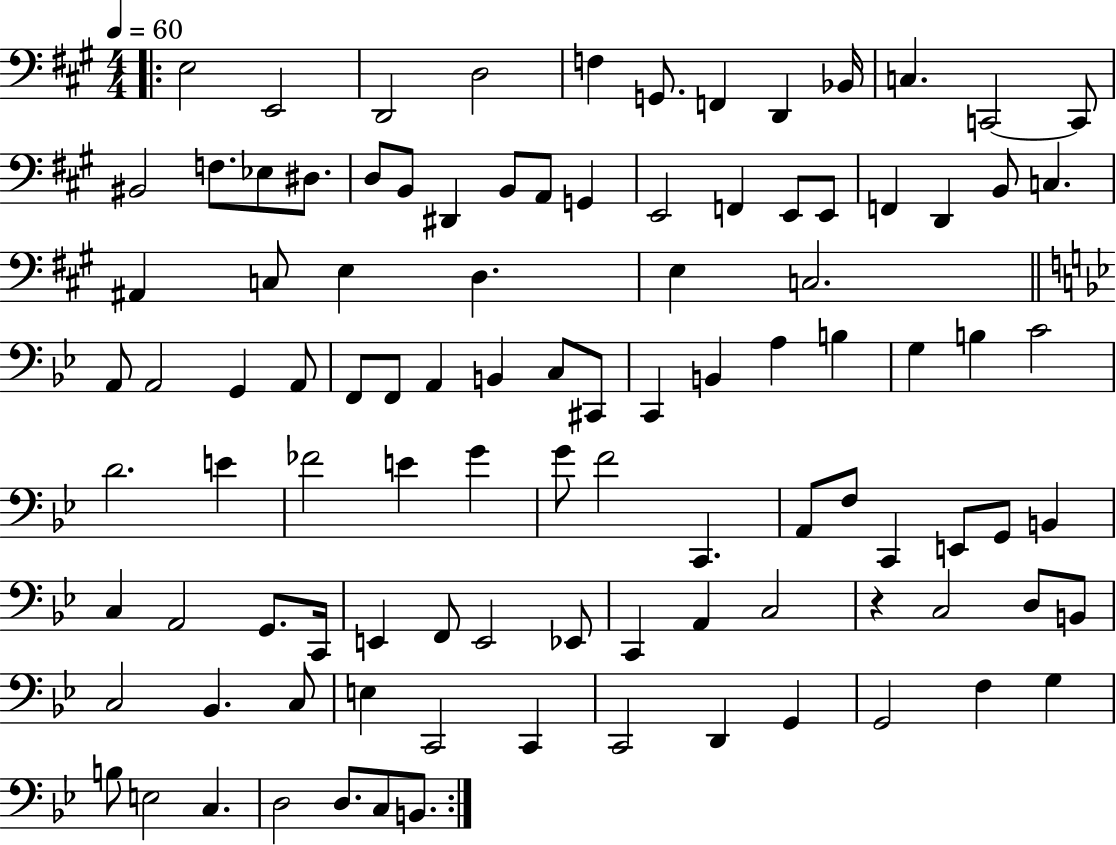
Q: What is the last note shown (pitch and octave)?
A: B2